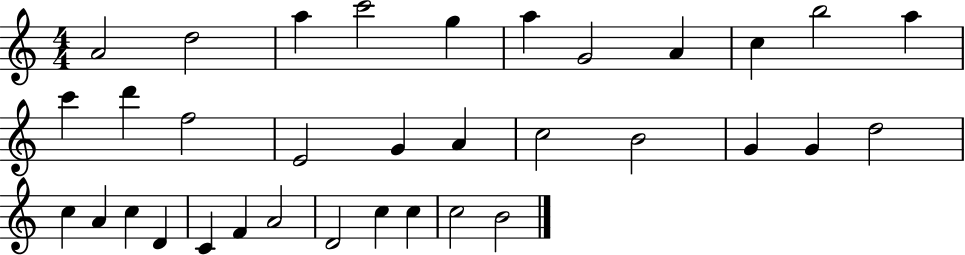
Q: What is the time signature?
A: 4/4